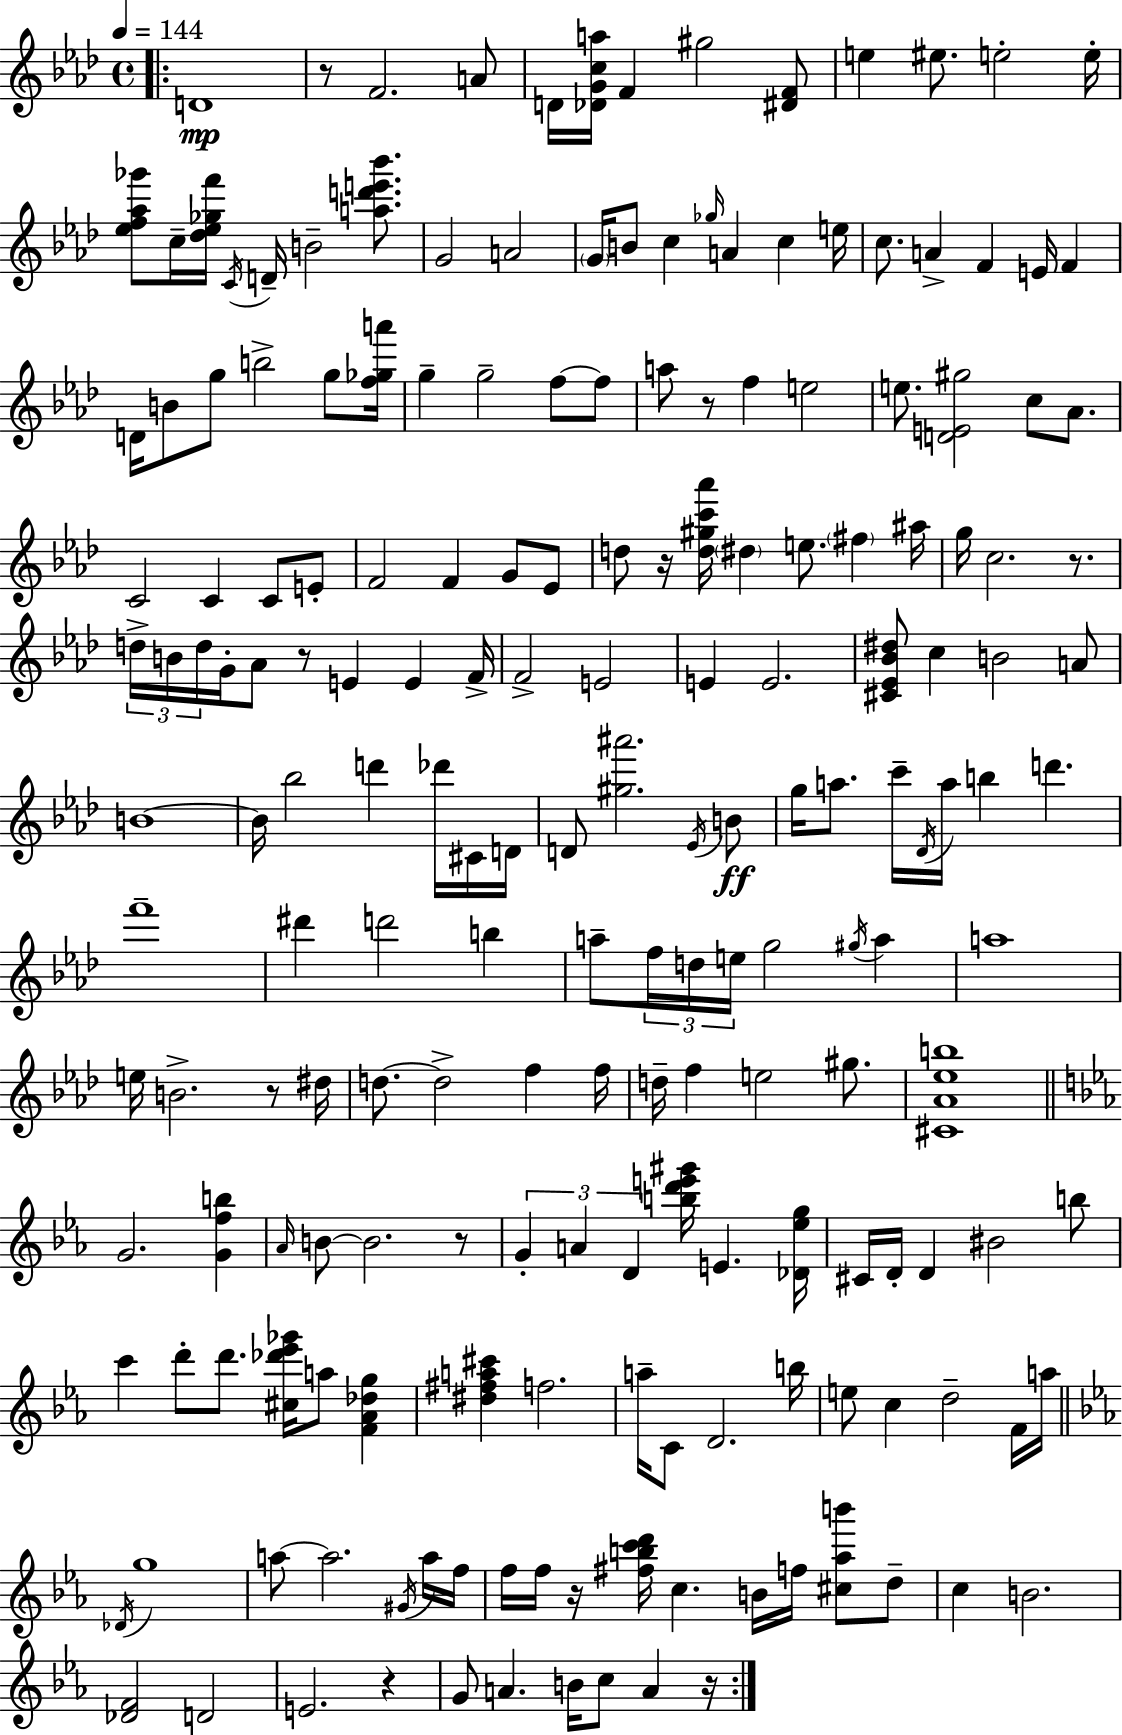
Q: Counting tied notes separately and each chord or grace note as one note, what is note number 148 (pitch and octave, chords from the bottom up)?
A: F5